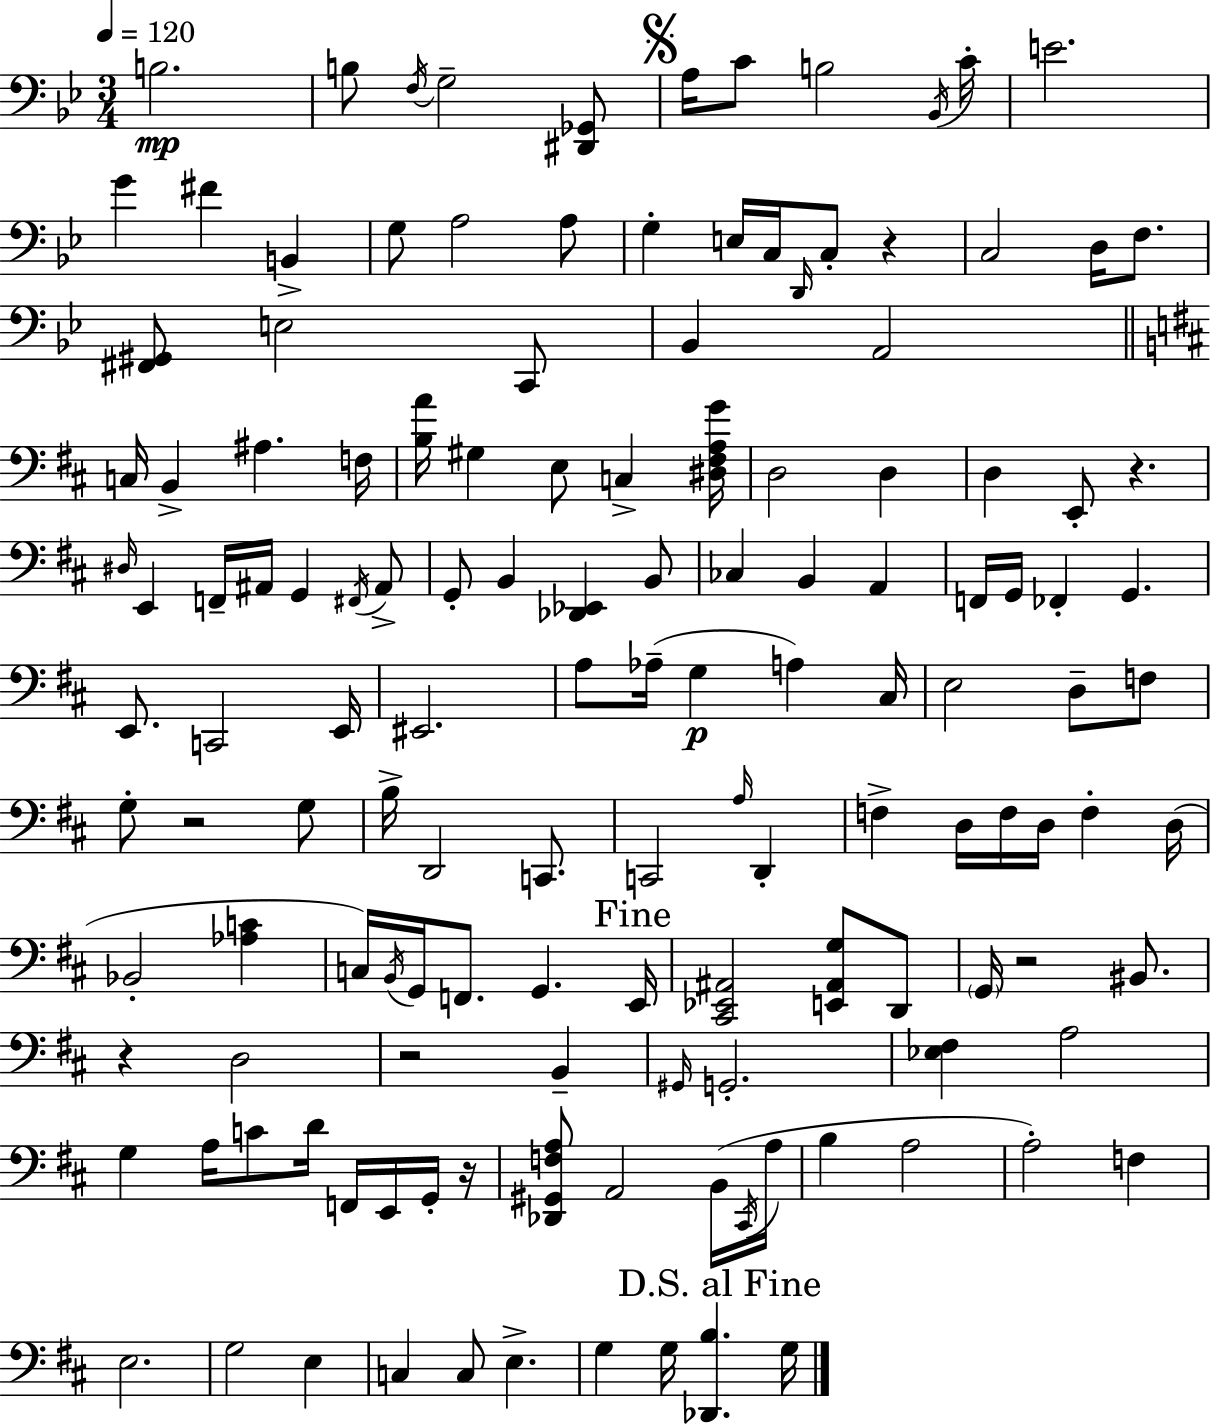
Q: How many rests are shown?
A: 7